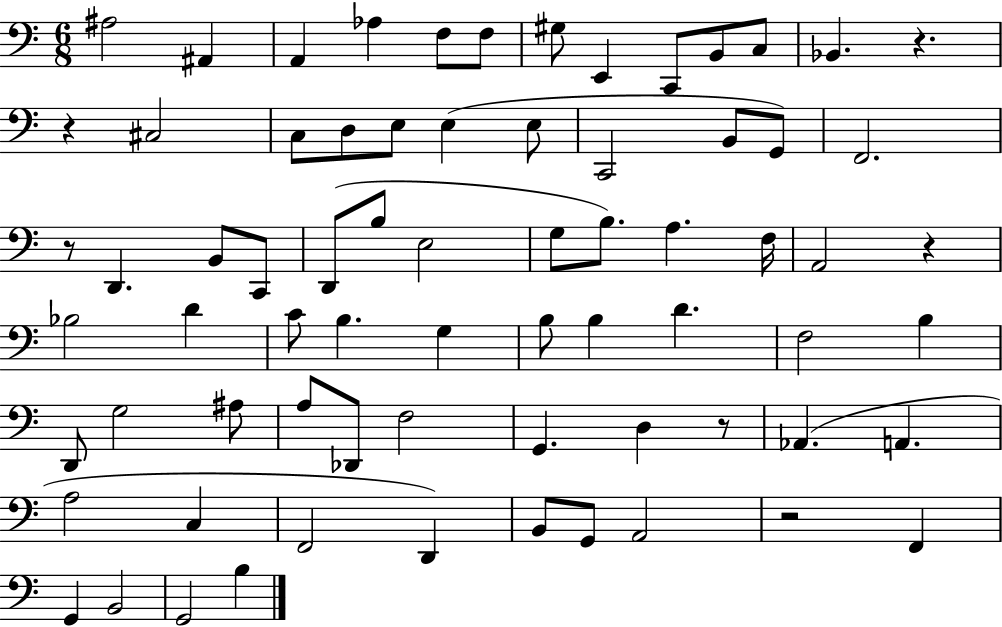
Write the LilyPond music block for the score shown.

{
  \clef bass
  \numericTimeSignature
  \time 6/8
  \key c \major
  ais2 ais,4 | a,4 aes4 f8 f8 | gis8 e,4 c,8 b,8 c8 | bes,4. r4. | \break r4 cis2 | c8 d8 e8 e4( e8 | c,2 b,8 g,8) | f,2. | \break r8 d,4. b,8 c,8 | d,8( b8 e2 | g8 b8.) a4. f16 | a,2 r4 | \break bes2 d'4 | c'8 b4. g4 | b8 b4 d'4. | f2 b4 | \break d,8 g2 ais8 | a8 des,8 f2 | g,4. d4 r8 | aes,4.( a,4. | \break a2 c4 | f,2 d,4) | b,8 g,8 a,2 | r2 f,4 | \break g,4 b,2 | g,2 b4 | \bar "|."
}